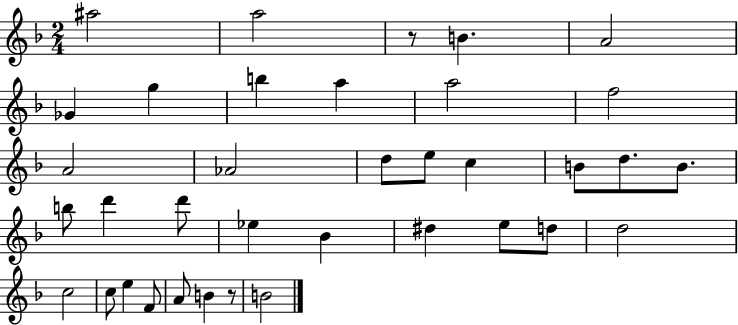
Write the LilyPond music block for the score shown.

{
  \clef treble
  \numericTimeSignature
  \time 2/4
  \key f \major
  ais''2 | a''2 | r8 b'4. | a'2 | \break ges'4 g''4 | b''4 a''4 | a''2 | f''2 | \break a'2 | aes'2 | d''8 e''8 c''4 | b'8 d''8. b'8. | \break b''8 d'''4 d'''8 | ees''4 bes'4 | dis''4 e''8 d''8 | d''2 | \break c''2 | c''8 e''4 f'8 | a'8 b'4 r8 | b'2 | \break \bar "|."
}